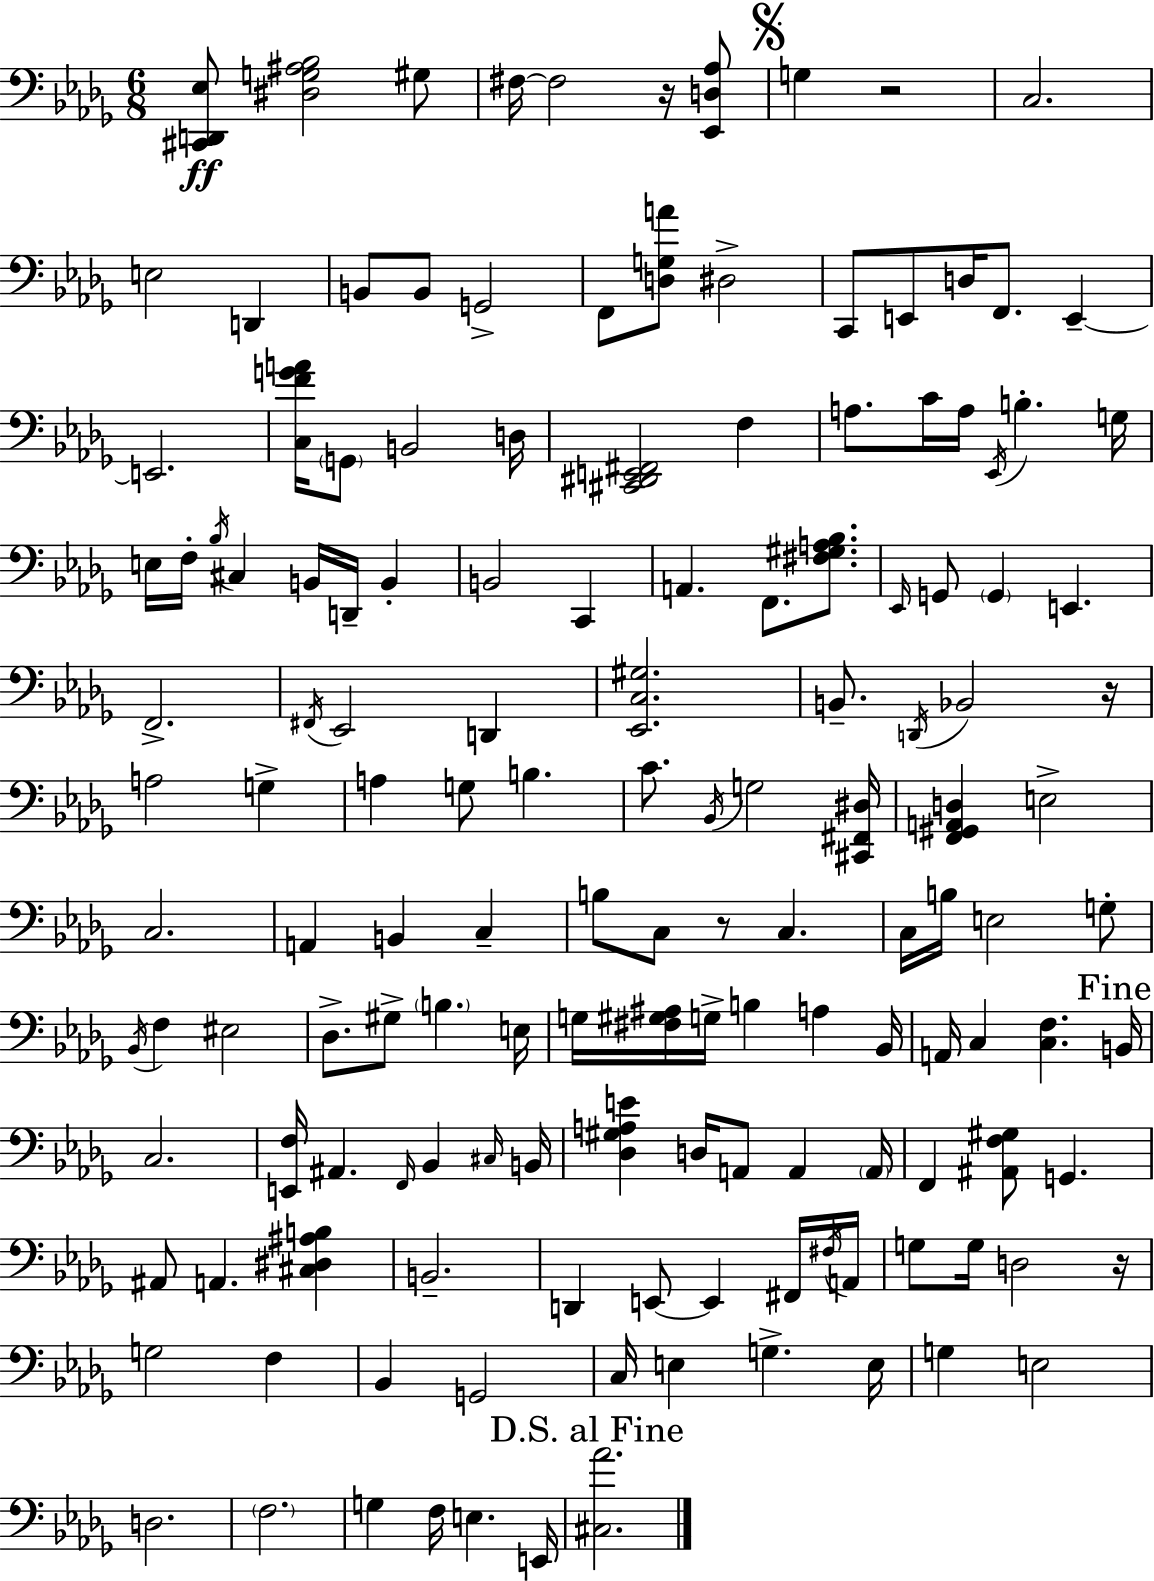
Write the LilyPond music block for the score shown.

{
  \clef bass
  \numericTimeSignature
  \time 6/8
  \key bes \minor
  <cis, d, ees>8\ff <dis g ais bes>2 gis8 | fis16~ fis2 r16 <ees, d aes>8 | \mark \markup { \musicglyph "scripts.segno" } g4 r2 | c2. | \break e2 d,4 | b,8 b,8 g,2-> | f,8 <d g a'>8 dis2-> | c,8 e,8 d16 f,8. e,4--~ | \break e,2. | <c f' g' a'>16 \parenthesize g,8 b,2 d16 | <cis, dis, e, fis,>2 f4 | a8. c'16 a16 \acciaccatura { ees,16 } b4.-. g16 | \break e16 f16-. \acciaccatura { bes16 } cis4 b,16 d,16-- b,4-. | b,2 c,4 | a,4. f,8. <fis gis a bes>8. | \grace { ees,16 } g,8 \parenthesize g,4 e,4. | \break f,2.-> | \acciaccatura { fis,16 } ees,2 d,4 | <ees, c gis>2. | b,8.-- \acciaccatura { d,16 } bes,2 r16 | \break a2 g4-> | a4 g8 b4. | c'8. \acciaccatura { bes,16 } g2 <cis, fis, dis>16 | <f, gis, a, d>4 e2-> | \break c2. | a,4 b,4 c4-- | b8 c8 r8 c4. | c16 b16 e2 g8-. | \break \acciaccatura { bes,16 } f4 eis2 | des8.-> gis8-> \parenthesize b4. e16 | g16 <fis gis ais>16 g16-> b4 a4 bes,16 | a,16 c4 <c f>4. b,16 | \break \once \override Score.RehearsalMark.break-visibility = #begin-of-line-invisible \once \override Score.RehearsalMark.self-alignment-X = #RIGHT \mark "Fine" c2. | <e, f>16 ais,4. \grace { f,16 } bes,4 \grace { cis16 } b,16 | <des gis a e'>4 d16 a,8 a,4 \parenthesize a,16 | f,4 <ais, f gis>8 g,4. | \break ais,8 a,4. <cis dis ais b>4 | b,2.-- | d,4 e,8~ e,4 fis,16 \acciaccatura { fis16 } a,16 | g8 g16 d2 r16 | \break g2 f4 | bes,4 g,2 | c16 e4 g4.-> e16 | g4 e2 | \break d2. | \parenthesize f2. | g4 f16 e4. e,16 | <cis aes'>2. | \break \once \override Score.RehearsalMark.break-visibility = #begin-of-line-invisible \once \override Score.RehearsalMark.self-alignment-X = #RIGHT \mark "D.S. al Fine" \bar "|."
}